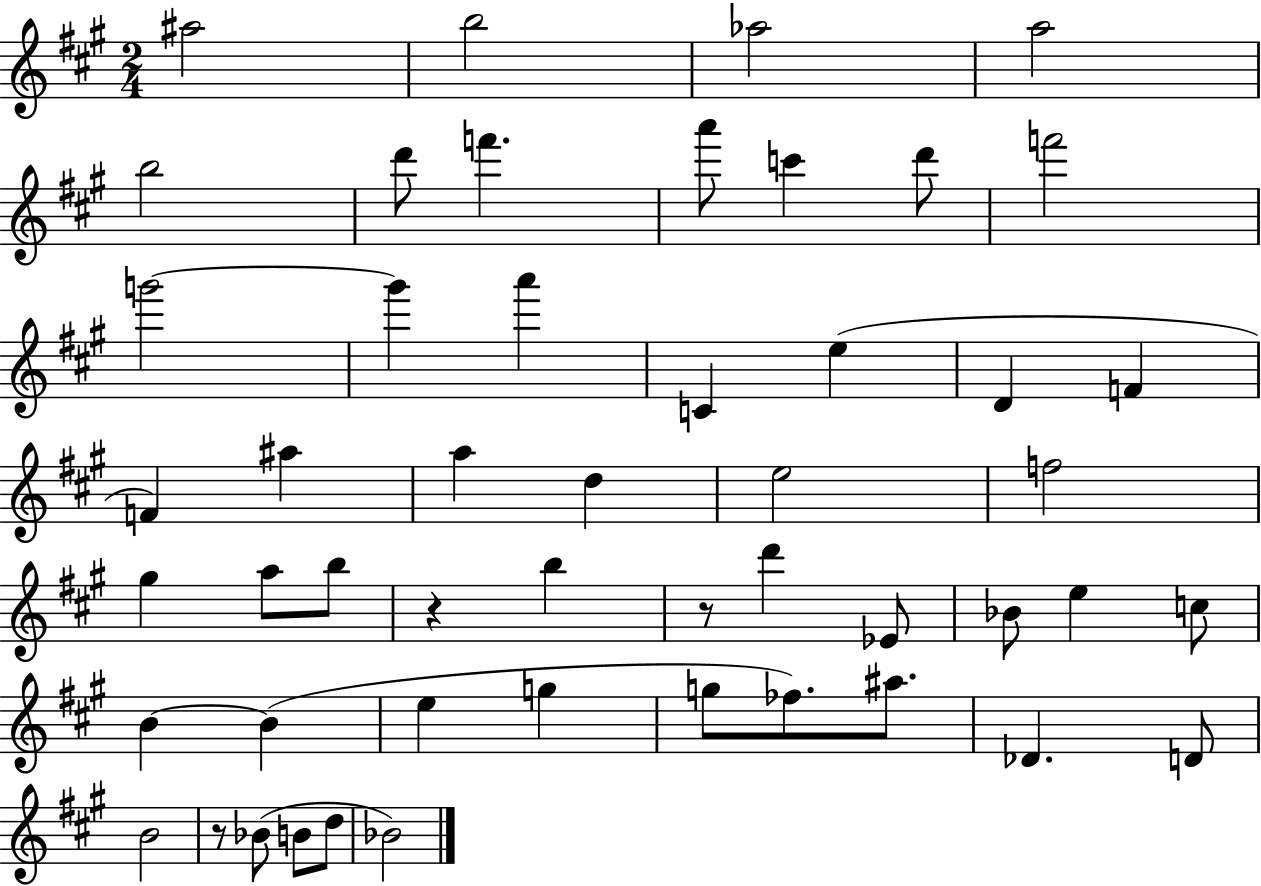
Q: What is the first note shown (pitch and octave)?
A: A#5